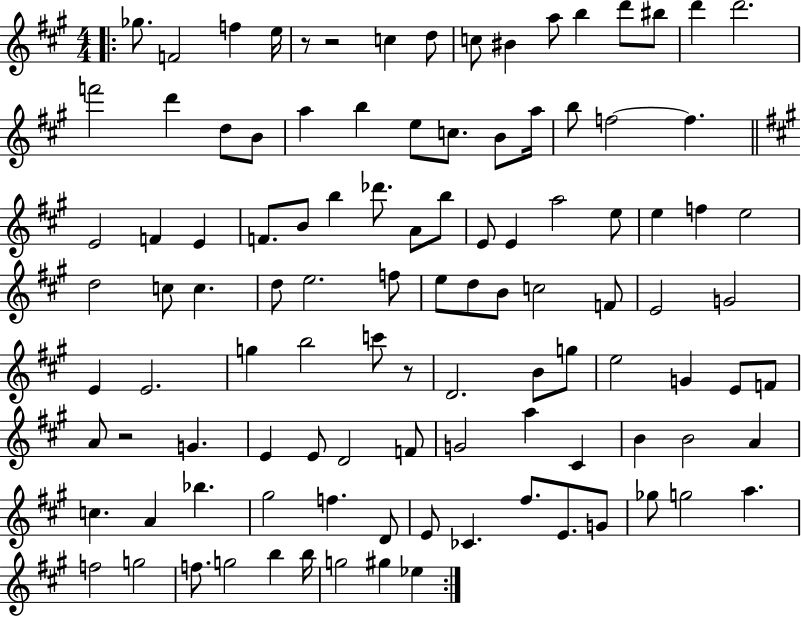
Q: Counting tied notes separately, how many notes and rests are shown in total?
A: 107